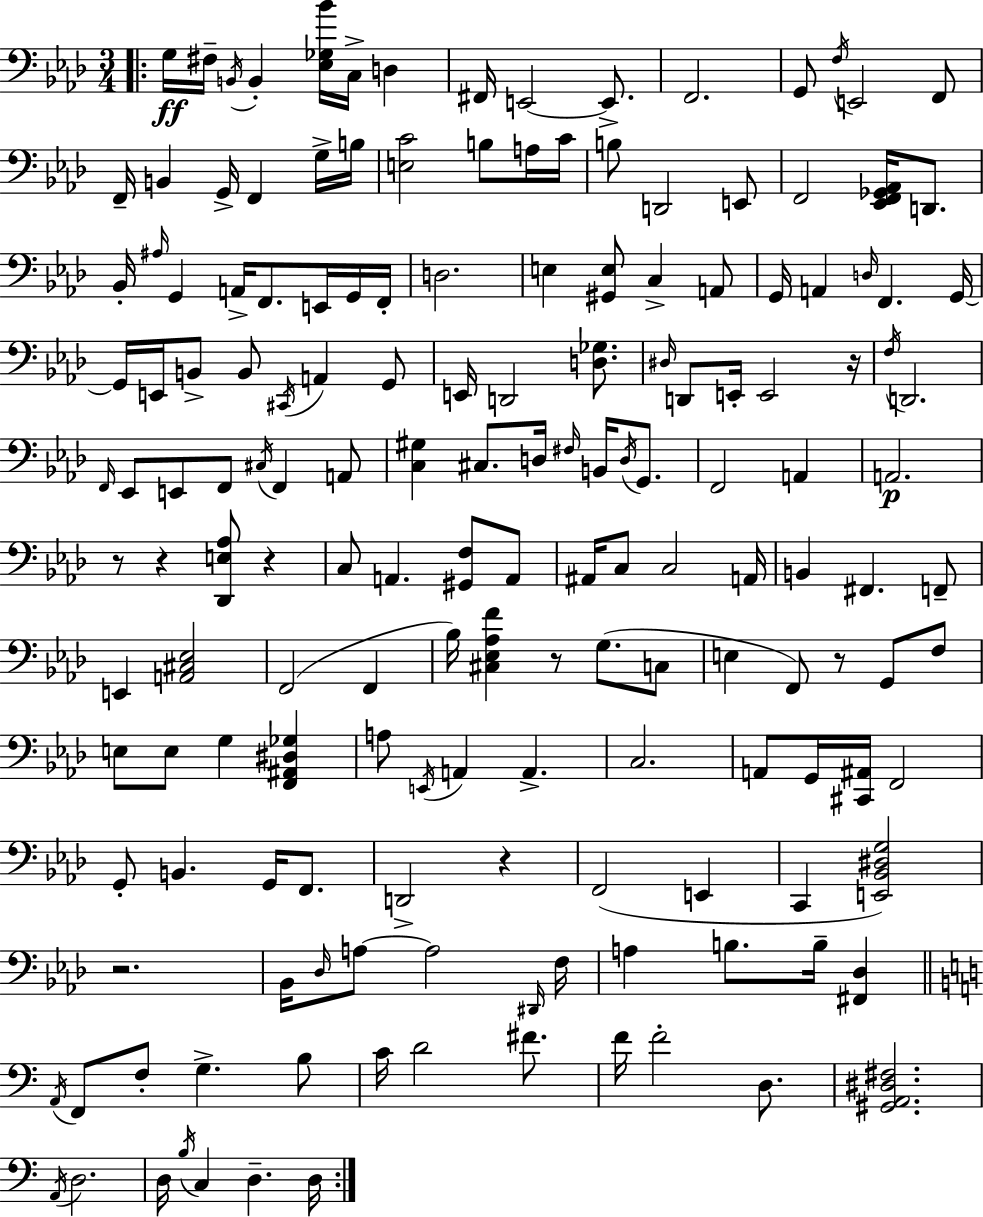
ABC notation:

X:1
T:
M:3/4
L:1/8
K:Ab clef=bass
|: !ff!G,/2 !tenuto!^F,/2 {/=B,,/2} .=B,,2 [E,_G,_B]/2 !accent!C,/2 =D,2 | ^F,,/2 =E,,4- !accent!=E,,3/2 | F,,6 | G,, {/F,/2} =E,,4 F,, |
!tenuto!F,,/2 =B,,2 !accent!G,,/2 F,,2 !accent!G,/2 =B,/2 | [=E,C]4 =B, =A,/2 C/2 | =B, =D,,4 =E,, | F,,4 [E,,F,,_G,,A,,]/2 =D,,3/2 |
.B,,/2 {^A,/2} G,,2 !accent!=A,,/2 F,,3/2 =E,,/2 G,,/2 .F,,/2 | =D,6 | =E,2 [^G,,=E,] !accent!C,2 =A,, | G,,/2 =A,,2 {=D,/2} F,,3 G,,/2- |
G,,/2 =E,,/2 !accent!=B,, =B,, {/^C,,/2} =A,,2 G,, | =E,,/2 =D,,4 [=D,_G,]3/2 | {^D,/2} =D,, .=E,,/2 =E,,4 z/2 | {/F,/2} =D,,6 |
{F,,/2} E,, =E,, F,, {/^C,/2} F,,2 =A,, | [C,^G,]2 ^C,3/2 =D,/2 {^F,/2} =B,,/2 {/=D,/2} =G,,3/2 | F,,4 =A,,2 | !p!=A,,6 |
z z2 [D,,=E,A,] z2 | C, =A,,3 [^G,,F,] =A,, | ^A,,/2 C, C,4 =A,,/2 | =B,,2 ^F,,3 !tenuto!=F,, |
=E,,2 [=A,,^C,_E,]4 | (F,,4 F,,2 | B,/2) [^C,E,A,F]2 z (G,3/2 =C, | =E,2 F,,) z G,, F, |
=E, =E, G,2 [F,,^A,,^D,_G,]2 | =A, {/=E,,/2} =A,,2 !accent!=A,,3 | C,6 | =A,, G,,/2 [^C,,^A,,]/2 F,,4 |
.G,, =B,,3 G,,/2 F,,3/2 | !accent!=D,,4 z2 | (F,,4 =E,,2 | C,,2 [=E,,B,,^D,G,]4) |
z6 | B,,/2 {D,/2} =A,- =A,4 {^D,,/2} F,/2 | =A,2 =B,3/2 !tenuto!=B,/2 [^F,,D,]2 ||
K:Am clef=bass
{/A,,/2} F,, .F, !accent!G,3 B, | C/2 D4 ^F3/2 | F/2 .F4 D,3/2 | [^G,,A,,^D,^F,]6 |
{/A,,/2} D,6 | D,/2 {/B,/2} C,2 !tenuto!D,3 D,/2 :|